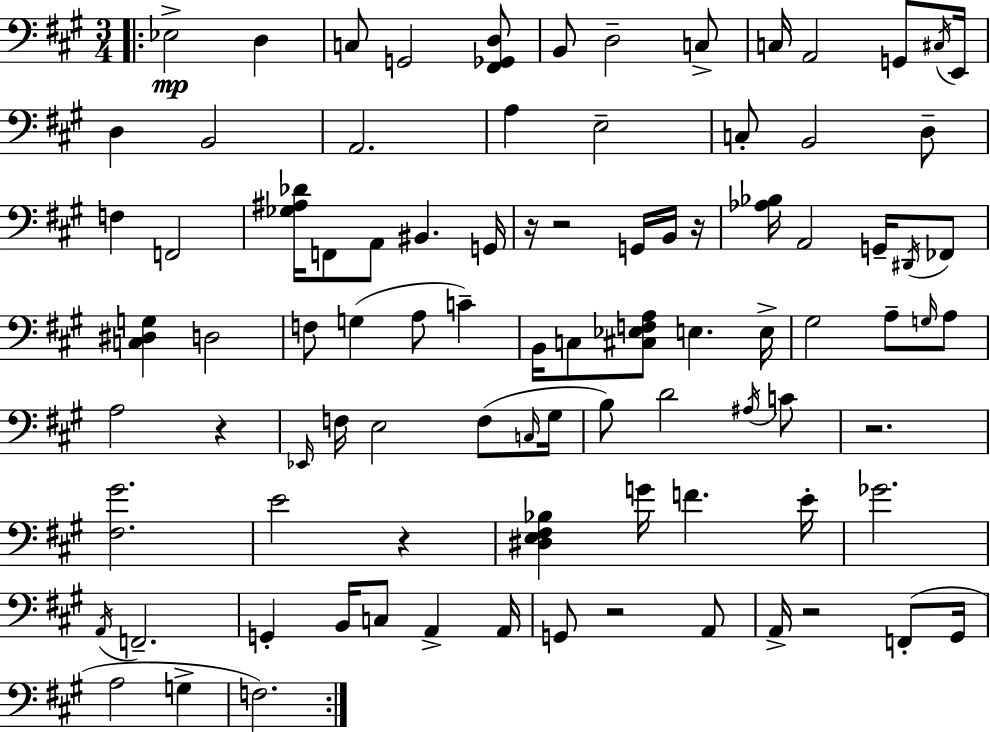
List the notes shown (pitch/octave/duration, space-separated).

Eb3/h D3/q C3/e G2/h [F#2,Gb2,D3]/e B2/e D3/h C3/e C3/s A2/h G2/e {C#3/s} E2/s D3/q B2/h A2/h. A3/q E3/h C3/e B2/h D3/e F3/q F2/h [Gb3,A#3,Db4]/s F2/e A2/e B#2/q. G2/s R/s R/h G2/s B2/s R/s [Ab3,Bb3]/s A2/h G2/s {D#2/s} Fb2/e [C3,D#3,G3]/q D3/h F3/e G3/q A3/e C4/q B2/s C3/e [C#3,Eb3,F3,A3]/e E3/q. E3/s G#3/h A3/e {G3/s} A3/e A3/h R/q {Eb2/s} F3/s E3/h F3/e {C3/s} G#3/s B3/e D4/h {A#3/s} C4/e R/h. [F#3,G#4]/h. E4/h R/q [D#3,E3,F#3,Bb3]/q G4/s F4/q. E4/s Gb4/h. {A2/s} F2/h. G2/q B2/s C3/e A2/q A2/s G2/e R/h A2/e A2/s R/h F2/e G#2/s A3/h G3/q F3/h.